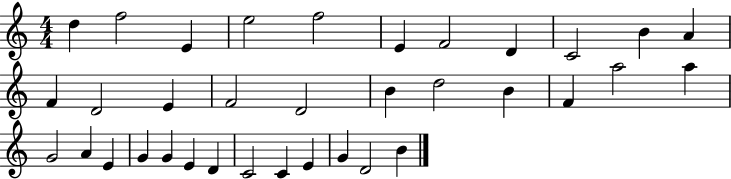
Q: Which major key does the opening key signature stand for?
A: C major